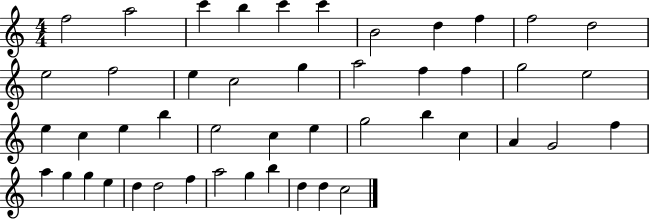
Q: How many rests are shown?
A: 0